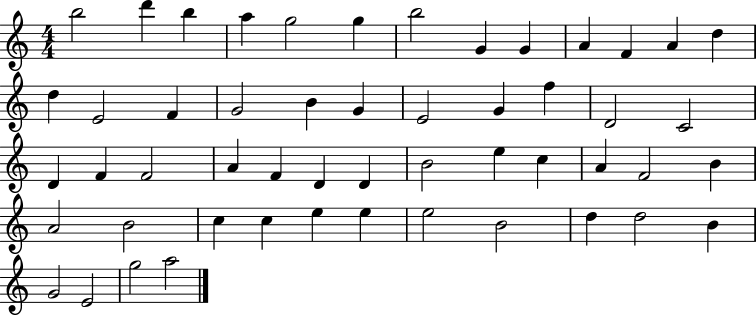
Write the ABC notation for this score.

X:1
T:
M:4/4
L:1/8
K:C
b4 d'2 b2 | a2 g4 g2 | b4 G2 G2 | A2 F2 A2 d2 |
d2 E4 F2 | G4 B2 G2 | E4 G2 f2 | D4 C4 |
D2 F2 F4 | A2 F2 D2 D2 | B4 e2 c2 | A2 F4 B2 |
A4 B4 | c2 c2 e2 e2 | e4 B4 | d2 d4 B2 |
G4 E4 | g4 a4 |]